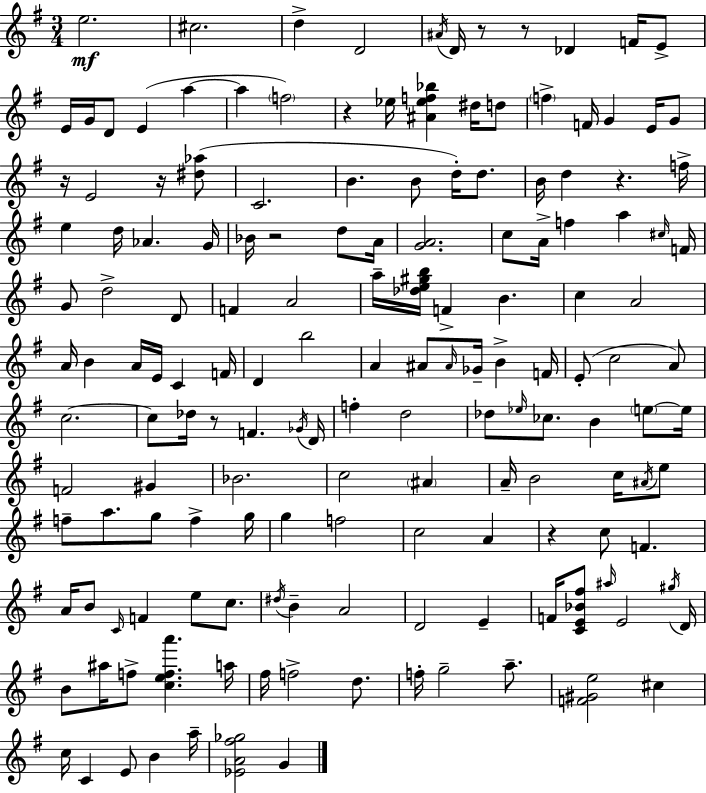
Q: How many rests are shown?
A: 9